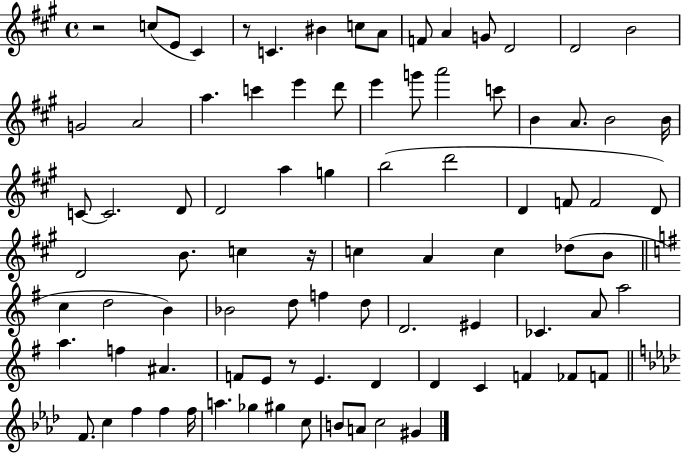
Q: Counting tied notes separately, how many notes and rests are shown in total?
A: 88